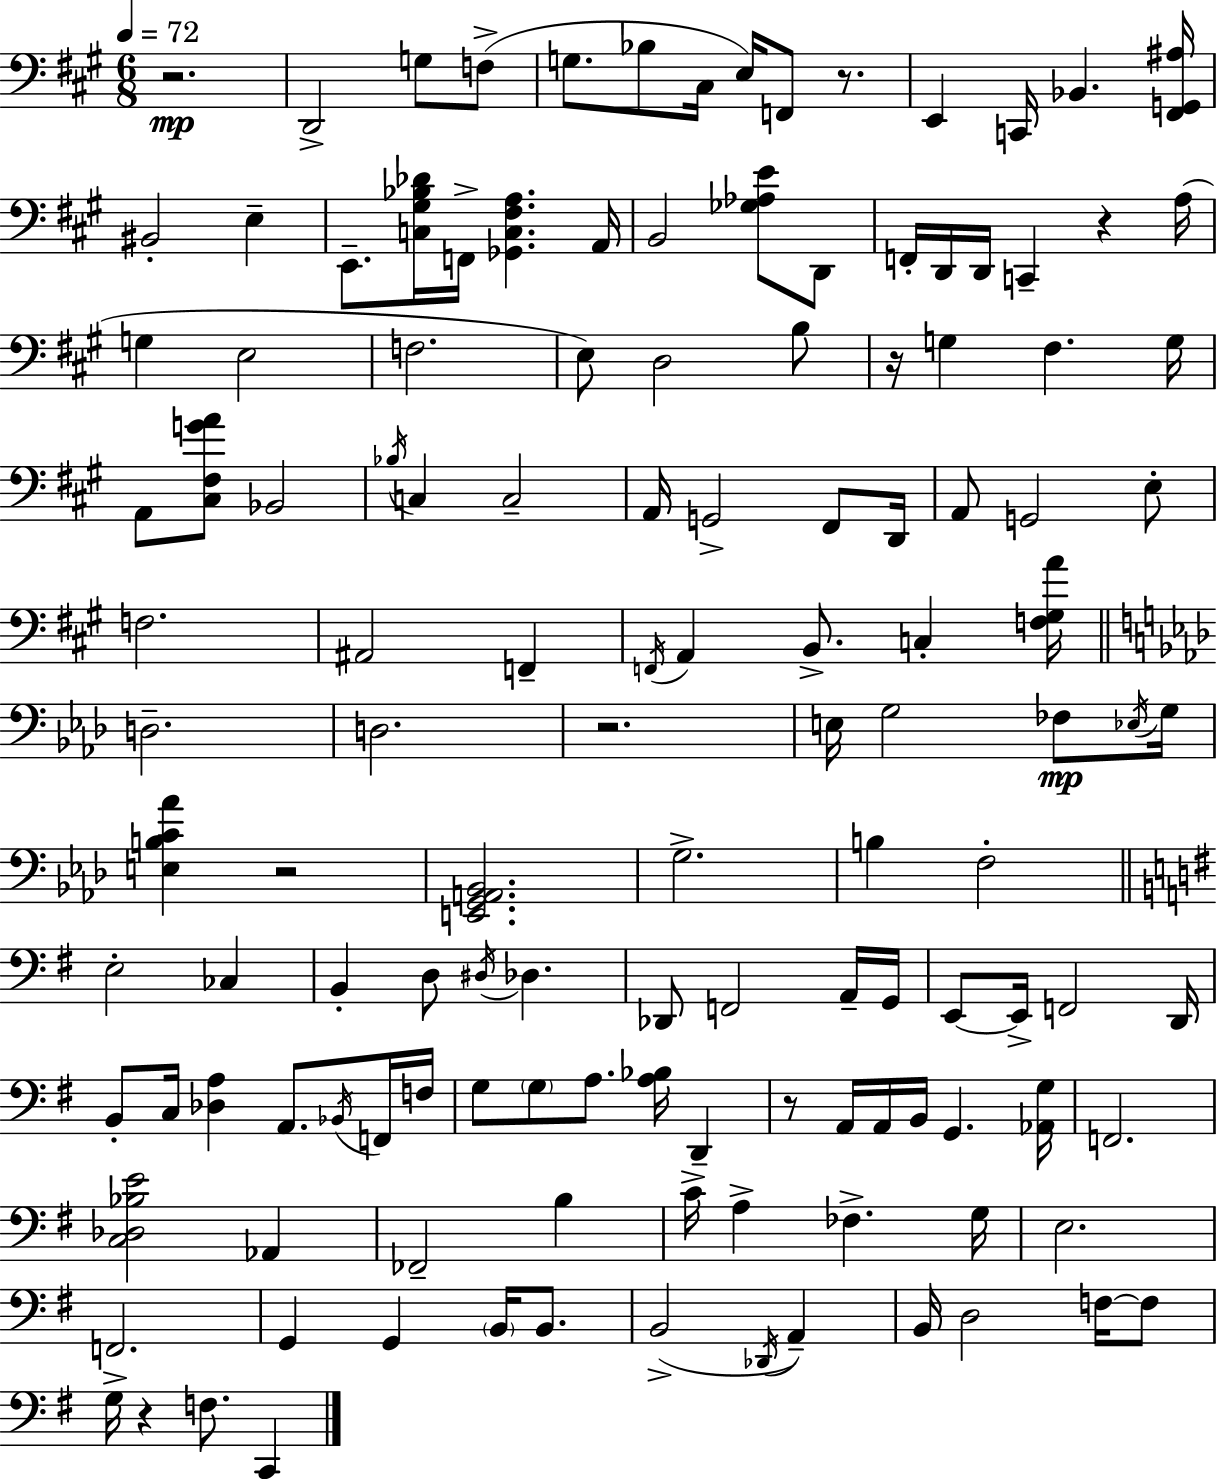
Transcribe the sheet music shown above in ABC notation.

X:1
T:
M:6/8
L:1/8
Q:1/4=72
K:A clef=bass
!mp!z6 | !accent!D,,4 =G, (!accent!=F, | =G,3/2 _B, C,/2 E,/2) =F,, z3/2 | E,,2 =C,,/2 _B,,3 [F,,=G,,^A,]/2 |
.^B,,4 !tenuto!E,2 | !tenuto!E,,3/2 [=C,G,_B,_D]/2 !accent!=F,,/2 [_G,,=C,^F,A,]3 A,,/2 | B,,4 [_G,_A,E] D,, | .=F,,/2 D,,/2 D,,/2 !tenuto!=C,,2 z2 (A,/2 |
=G,2 E,4 | =F,6 | E,) D,4 B, | z/2 =G,2 F,3 =G,/2 |
A,, [C,F,=GA] _B,,4 | {/_B,/2} =C,2 !tenuto!=C,4 | A,,/2 !accent!=G,,4 F,, D,,/2 | A,, =G,,4 .E, |
=F,6 | ^A,,4 !tenuto!=F,,2 | {/=F,,/2} A,,2 !accent!B,,3/2 .=C,2 [=F,G,A]/2 ||
K:Ab clef=bass
!tenuto!=D,6 | =D,6 | z6 | =E,/2 G,4 !mp!_F, {/_E,/2} G,/2 |
[=E,=B,CA]2 z4 | [=E,,G,,=A,,B,,]6 | !accent!G,6 | =B,2 .F,4 ||
K:Em clef=bass
.E,4 _C,2 | .B,,2 D, {/^D,/2} _D,3 | _D,, =F,,4 !tenuto!A,,/2 G,,/2 | E,,- !accent!E,,/2 =F,,4 D,,/2 |
.B,, C,/2 [_D,A,]2 A,,3/2 {/_B,,/2} =F,,/2 =F,/2 | G, G, A,3/2 [A,_B,]/2 !tenuto!D,,2 | z A,,/2 A,,/2 B,,/2 G,,3 [_A,,G,]/2 | =F,,6 |
[C,_D,_B,E]4 _A,,2 | !tenuto!_F,,4 B,2 | !accent!C/2 !accent!A,2 !accent!_F,3 G,/2 | E,6 |
!accent!=F,,6 | G,,2 G,,2 B,,/2 B,,3/2 | (!accent!B,,4 {/_D,,/2} !tenuto!A,,2) | B,,/2 D,4 =F,/2- =F, |
G,/2 z2 =F,3/2 C,,2 |]